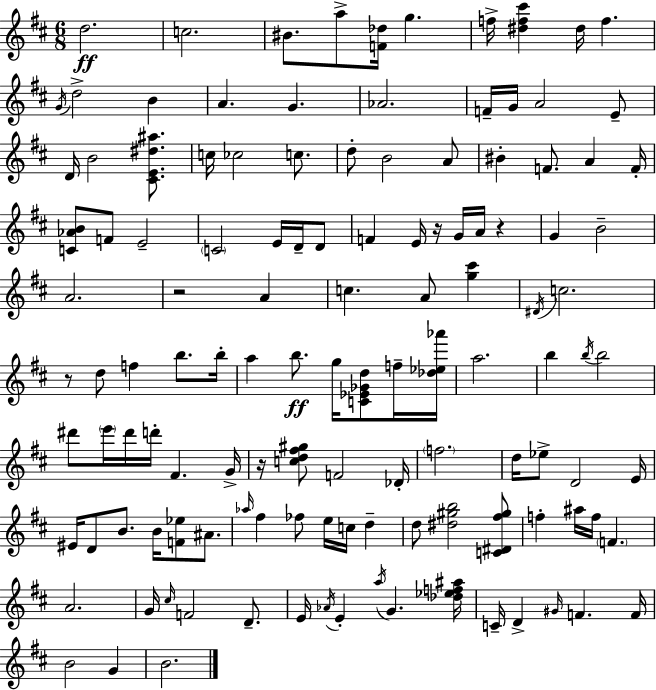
{
  \clef treble
  \numericTimeSignature
  \time 6/8
  \key d \major
  d''2.\ff | c''2. | bis'8. a''8-> <f' des''>16 g''4. | f''16-> <dis'' f'' cis'''>4 dis''16 f''4. | \break \acciaccatura { g'16 } d''2-> b'4 | a'4. g'4. | aes'2. | f'16-- g'16 a'2 e'8-- | \break d'16 b'2 <cis' e' dis'' ais''>8. | c''16 ces''2 c''8. | d''8-. b'2 a'8 | bis'4-. f'8. a'4 f'16-. | \break <c' aes' b'>8 f'8 e'2-- | \parenthesize c'2 e'16 d'16-- d'8 | f'4 e'16 r16 g'16 a'16 r4 | g'4 b'2-- | \break a'2. | r2 a'4 | c''4. a'8 <g'' cis'''>4 | \acciaccatura { dis'16 } c''2. | \break r8 d''8 f''4 b''8. b''16-. | a''4 b''8.\ff g''16 <c' ees' ges' d''>8 f''16-- <des'' ees'' aes'''>16 | a''2. | b''4 \acciaccatura { b''16 } b''2 | \break dis'''8 \parenthesize e'''16 dis'''16 d'''16-. fis'4. g'16-> | r16 <c'' d'' fis'' gis''>8 f'2 des'16-. | \parenthesize f''2. | d''16 ees''8-> d'2 e'16 | \break eis'16 d'8 b'8. b'16 <f' ees''>8 ais'8. | \grace { aes''16 } fis''4 fes''8 e''16 c''16 d''4-- | d''8 <dis'' gis'' b''>2 <c' dis' fis'' gis''>8 | f''4-. ais''16 f''16 \parenthesize f'4. | \break a'2. | g'16 \grace { cis''16 } f'2 d'8.-- | e'16 \acciaccatura { aes'16 } e'4-. \acciaccatura { a''16 } g'4. <des'' ees'' f'' ais''>16 | c'16-- d'4-> \grace { gis'16 } f'4. f'16 | \break b'2 g'4 | b'2. | \bar "|."
}